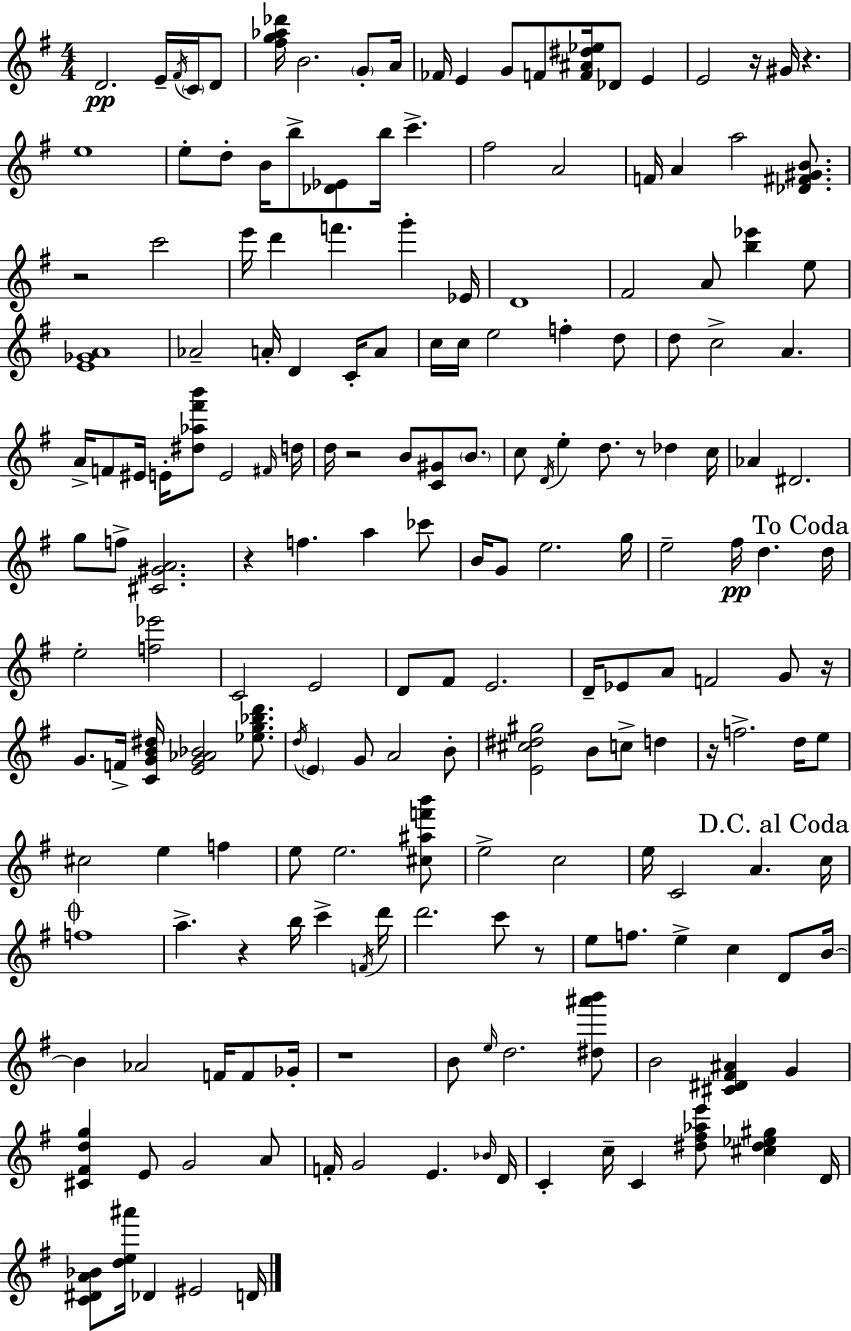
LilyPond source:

{
  \clef treble
  \numericTimeSignature
  \time 4/4
  \key g \major
  d'2.\pp e'16-- \acciaccatura { fis'16 } \parenthesize c'16 d'8 | <fis'' g'' aes'' des'''>16 b'2. \parenthesize g'8-. a'16 | fes'16 e'4 g'8 f'8 <f' ais' dis'' ees''>16 des'8 e'4 | e'2 r16 gis'16 r4. | \break e''1 | e''8-. d''8-. b'16 b''8-> <des' ees'>8 b''16 c'''4.-> | fis''2 a'2 | f'16 a'4 a''2 <des' fis' gis' b'>8. | \break r2 c'''2 | e'''16 d'''4 f'''4. g'''4-. ees'16 | d'1 | fis'2 a'8 <b'' ees'''>4 e''8 | \break <e' ges' a'>1 | aes'2-- a'16-. d'4 c'16-. a'8 | c''16 c''16 e''2 f''4-. d''8 | d''8 c''2-> a'4. | \break a'16-> f'8 eis'16 e'16-. <dis'' aes'' fis''' b'''>8 e'2 \grace { fis'16 } d''16 | d''16 r2 b'8 <c' gis'>8 \parenthesize b'8. | c''8 \acciaccatura { d'16 } e''4-. d''8. r8 des''4 c''16 | aes'4 dis'2. | \break g''8 f''8-> <cis' gis' a'>2. | r4 f''4. a''4 ces'''8 | b'16 g'8 e''2. g''16 | e''2-- fis''16\pp d''4. d''16 | \break \once \override Score.RehearsalMark.break-visibility = #begin-of-line-invisible \once \override Score.RehearsalMark.self-alignment-X = #RIGHT \mark "To Coda" e''2-. <f'' ees'''>2 | c'2 e'2 | d'8 fis'8 e'2. | d'16-- ees'8 a'8 f'2 g'8 r16 | \break g'8. f'16-> <c' g' b' dis''>16 <e' g' aes' bes'>2 <ees'' g'' bes'' d'''>8. | \acciaccatura { d''16 } \parenthesize e'4 g'8 a'2 b'8-. | <e' cis'' dis'' gis''>2 b'8 c''8-> d''4 | r16 f''2.-> d''16 e''8 | \break cis''2 e''4 f''4 | e''8 e''2. <cis'' ais'' f''' b'''>8 | e''2-> c''2 | e''16 c'2 a'4. c''16 | \break \once \override Score.RehearsalMark.break-visibility = #begin-of-line-invisible \once \override Score.RehearsalMark.self-alignment-X = #RIGHT \mark "D.C. al Coda" <>^\markup { \musicglyph "scripts.coda" } f''1 | a''4.-> r4 b''16 c'''4-> \acciaccatura { f'16 } d'''16 | d'''2. c'''8 r8 | e''8 f''8. e''4-> c''4 d'8 b'16~ | \break b'4 aes'2 f'16 f'8 ges'16-. | r1 | b'8 \grace { e''16 } d''2. <dis'' ais''' b'''>8 | b'2 <cis' dis' fis' ais'>4 g'4 | \break <cis' fis' d'' g''>4 e'8 g'2 a'8 | f'16-. g'2 e'4. \grace { bes'16 } d'16 | c'4-. c''16-- c'4 <dis'' fis'' aes'' e'''>8 <cis'' dis'' ees'' gis''>4 d'16 | <c' dis' a' bes'>8 <d'' e'' ais'''>16 des'4 eis'2 d'16 | \break \bar "|."
}